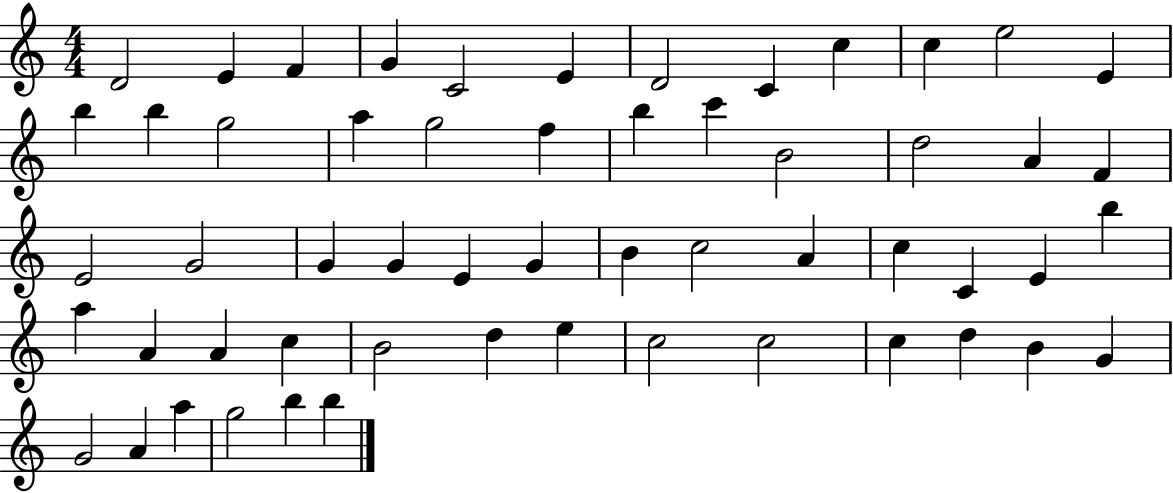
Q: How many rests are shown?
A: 0